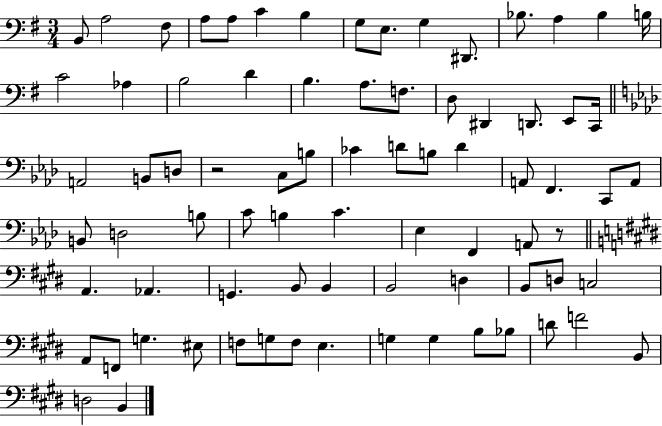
X:1
T:
M:3/4
L:1/8
K:G clef=bass
B,, A,4 F, | A, A, C2 B,2 | G, E,3/2 G,2 ^D,,3/2 | _B,3/2 A,2 _B,2 =B,/2 |
C4 _A,2 | B,4 D2 | B,3 A,3/2 =F,3/2 | D, ^D,,2 =D,,3/2 E,, C,,/2 ||
K:Fm clef=bass
=A,,4 =B,, =D, | z4 C, =B, | _C2 =D =B, =D2 | =A,, F,,3 C,, =A,, |
=B,, =D,4 =B, | C =B,2 C3 | E,2 F,,2 =A,, z ||
K:E clef=bass
A,,3 _A,,3 | =G,,3 B,, B,,2 | B,,4 =D,2 | B,, =D, =C,4 |
A,, =F,, =G,3 ^E, | =F, =G, =F, E,3 | =G,2 =G,2 B, _B, | =D =F4 B,, |
=D,4 B,,2 |]